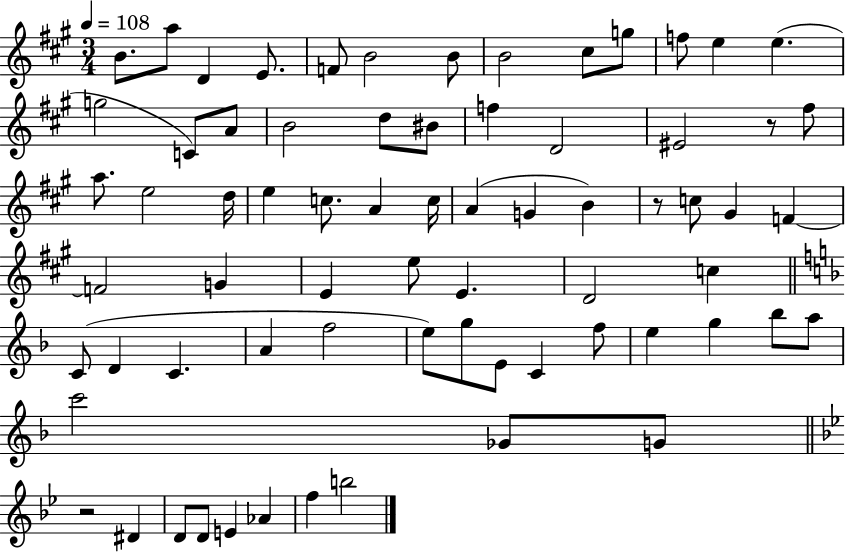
B4/e. A5/e D4/q E4/e. F4/e B4/h B4/e B4/h C#5/e G5/e F5/e E5/q E5/q. G5/h C4/e A4/e B4/h D5/e B#4/e F5/q D4/h E#4/h R/e F#5/e A5/e. E5/h D5/s E5/q C5/e. A4/q C5/s A4/q G4/q B4/q R/e C5/e G#4/q F4/q F4/h G4/q E4/q E5/e E4/q. D4/h C5/q C4/e D4/q C4/q. A4/q F5/h E5/e G5/e E4/e C4/q F5/e E5/q G5/q Bb5/e A5/e C6/h Gb4/e G4/e R/h D#4/q D4/e D4/e E4/q Ab4/q F5/q B5/h